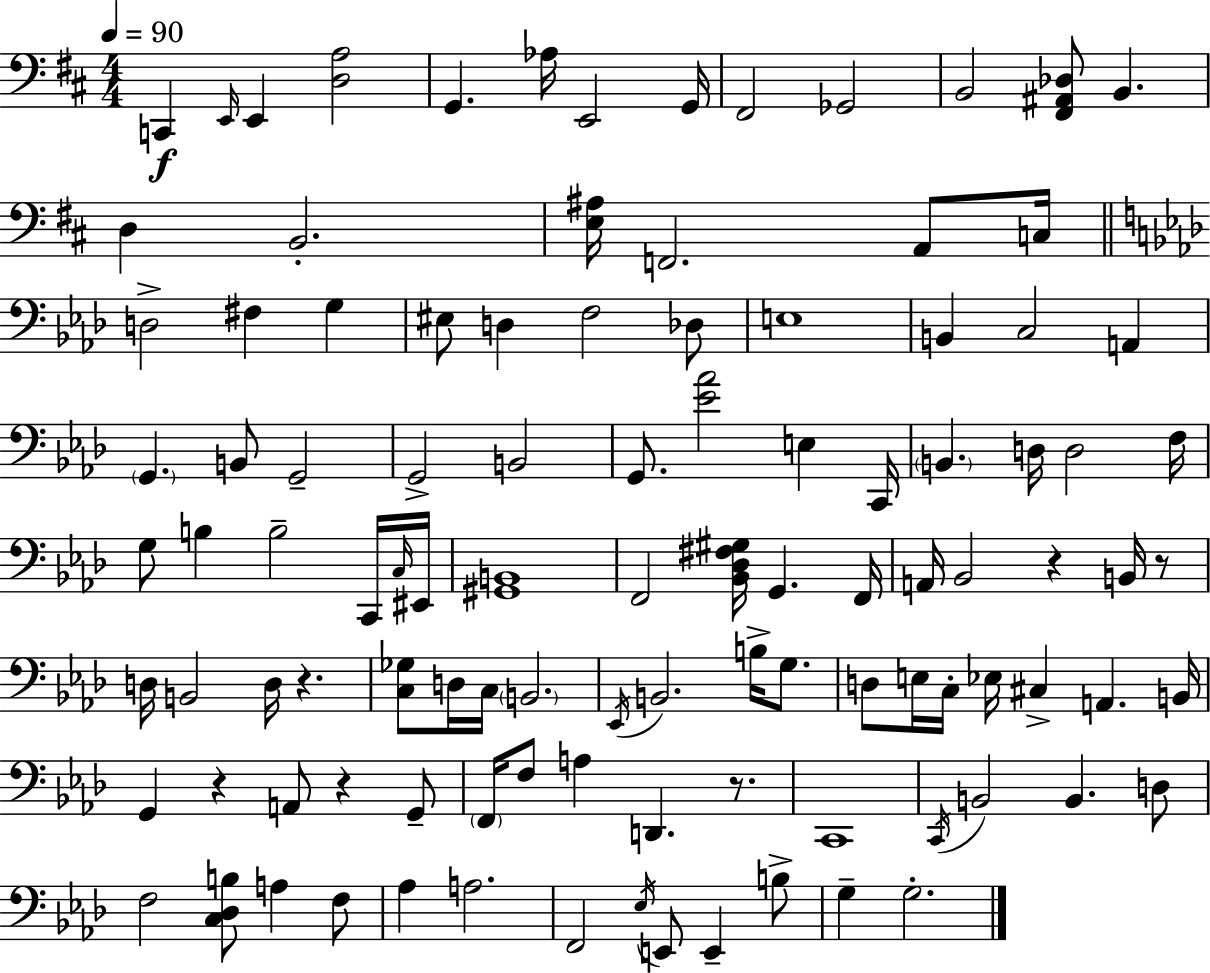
C2/q {E2/s} E2/q [D3,A3]/h G2/q. Ab3/s E2/h G2/s F#2/h Gb2/h B2/h [F#2,A#2,Db3]/e B2/q. D3/q B2/h. [E3,A#3]/s F2/h. A2/e C3/s D3/h F#3/q G3/q E#3/e D3/q F3/h Db3/e E3/w B2/q C3/h A2/q G2/q. B2/e G2/h G2/h B2/h G2/e. [Eb4,Ab4]/h E3/q C2/s B2/q. D3/s D3/h F3/s G3/e B3/q B3/h C2/s {C3/s} E#2/s [G#2,B2]/w F2/h [Bb2,Db3,F#3,G#3]/s G2/q. F2/s A2/s Bb2/h R/q B2/s R/e D3/s B2/h D3/s R/q. [C3,Gb3]/e D3/s C3/s B2/h. {Eb2/s} B2/h. B3/s G3/e. D3/e E3/s C3/s Eb3/s C#3/q A2/q. B2/s G2/q R/q A2/e R/q G2/e F2/s F3/e A3/q D2/q. R/e. C2/w {C2/s} B2/h B2/q. D3/e F3/h [C3,Db3,B3]/e A3/q F3/e Ab3/q A3/h. F2/h {Eb3/s} E2/e E2/q B3/e G3/q G3/h.